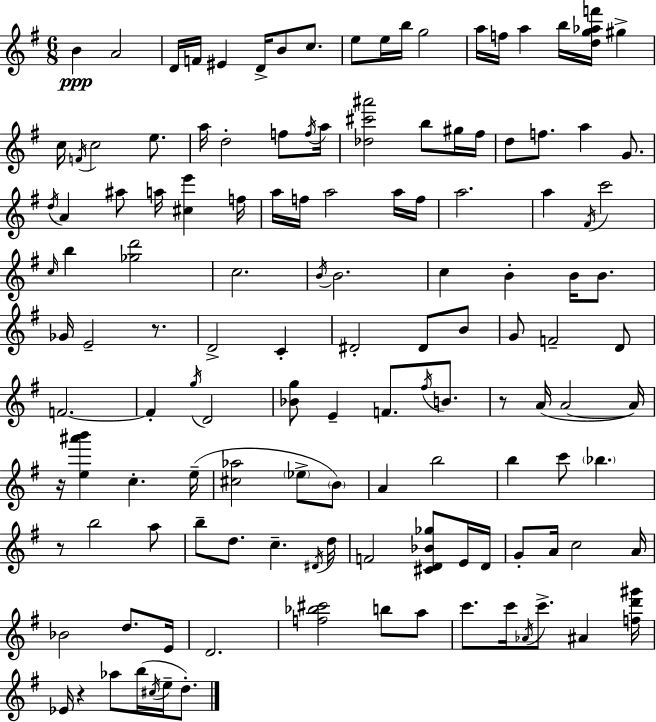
B4/q A4/h D4/s F4/s E#4/q D4/s B4/e C5/e. E5/e E5/s B5/s G5/h A5/s F5/s A5/q B5/s [D5,G5,Ab5,F6]/s G#5/q C5/s {F4/s} C5/h E5/e. A5/s D5/h F5/e {F5/s} A5/s [Db5,C#6,A#6]/h B5/e G#5/s F#5/s D5/e F5/e. A5/q G4/e. {D5/s} A4/q A#5/e A5/s [C#5,E6]/q F5/s A5/s F5/s A5/h A5/s F5/s A5/h. A5/q {F#4/s} C6/h {C5/s} B5/q [Gb5,D6]/h C5/h. {B4/s} B4/h. C5/q B4/q B4/s B4/e. Gb4/s E4/h R/e. D4/h C4/q D#4/h D#4/e B4/e G4/e F4/h D4/e F4/h. F4/q {G5/s} D4/h [Bb4,G5]/e E4/q F4/e. {F#5/s} B4/e. R/e A4/s A4/h A4/s R/s [E5,A#6,B6]/q C5/q. E5/s [C#5,Ab5]/h Eb5/e B4/e A4/q B5/h B5/q C6/e Bb5/q. R/e B5/h A5/e B5/e D5/e. C5/q. {D#4/s} D5/s F4/h [C#4,D4,Bb4,Gb5]/e E4/s D4/s G4/e A4/s C5/h A4/s Bb4/h D5/e. E4/s D4/h. [F5,Bb5,C#6]/h B5/e A5/e C6/e. C6/s {Ab4/s} C6/e. A#4/q [F5,D6,G#6]/s Eb4/s R/q Ab5/e B5/s {C#5/s} E5/s D5/e.